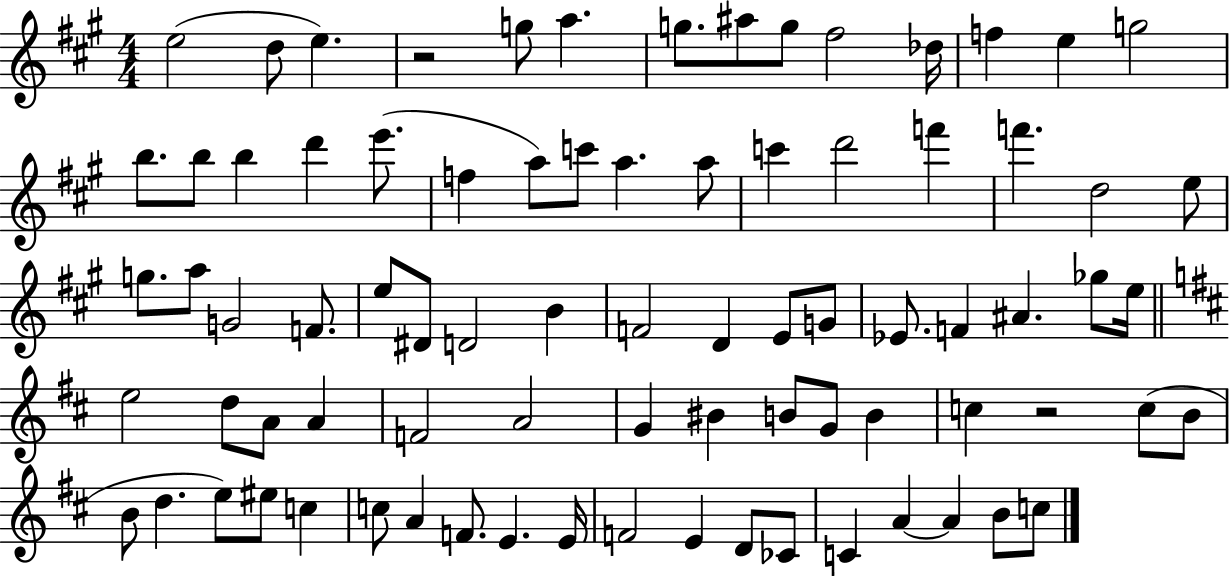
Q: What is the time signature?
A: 4/4